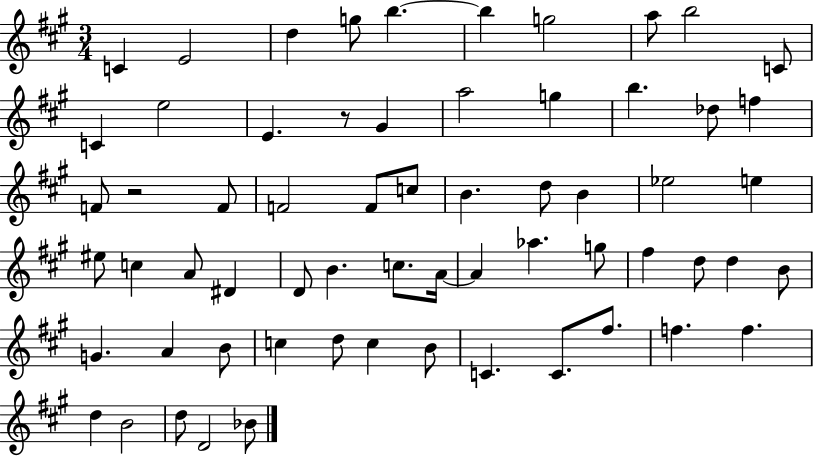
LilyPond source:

{
  \clef treble
  \numericTimeSignature
  \time 3/4
  \key a \major
  c'4 e'2 | d''4 g''8 b''4.~ | b''4 g''2 | a''8 b''2 c'8 | \break c'4 e''2 | e'4. r8 gis'4 | a''2 g''4 | b''4. des''8 f''4 | \break f'8 r2 f'8 | f'2 f'8 c''8 | b'4. d''8 b'4 | ees''2 e''4 | \break eis''8 c''4 a'8 dis'4 | d'8 b'4. c''8. a'16~ | a'4 aes''4. g''8 | fis''4 d''8 d''4 b'8 | \break g'4. a'4 b'8 | c''4 d''8 c''4 b'8 | c'4. c'8. fis''8. | f''4. f''4. | \break d''4 b'2 | d''8 d'2 bes'8 | \bar "|."
}